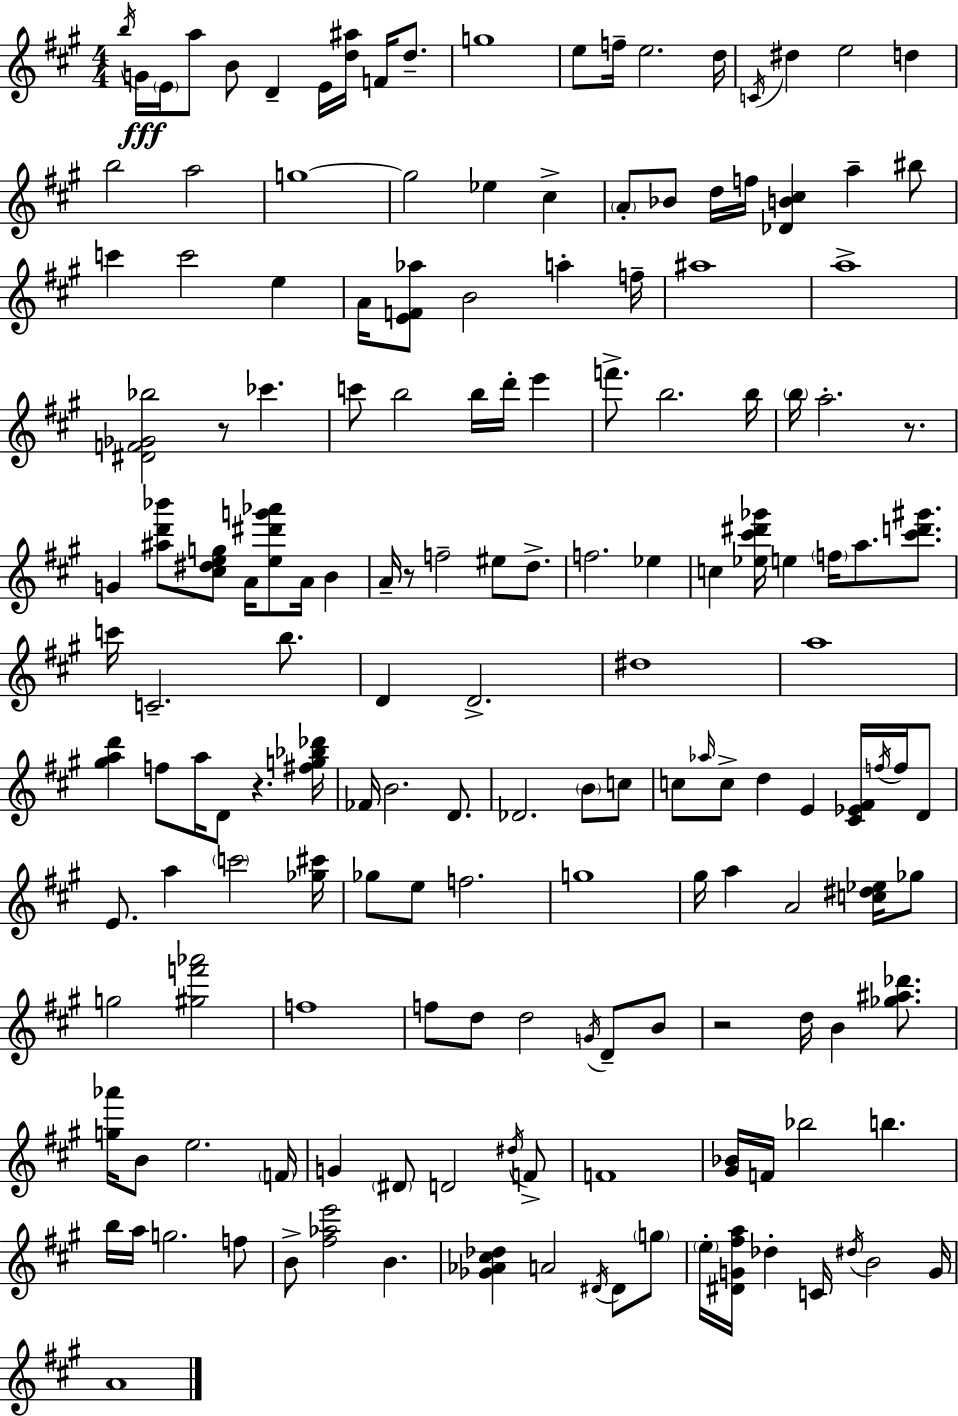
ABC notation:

X:1
T:
M:4/4
L:1/8
K:A
{/b/2} !fff!=G/2 E/2 a B !tenuto!D2 E/2 [d^a]/2 =F/2 !tenuto!d3/2 | =g8 | e !tenuto!=f/2 e6 d/2 | {/=C/2} ^d2 e4 =d2 |
b4 a4 | =g8- | =g4 _e2 !accent!c2 | .A _B d/2 =f/2 [_D=Bc]2 !tenuto!a2 ^b |
=c'2 =c'4 e2 | A/2 [E=F_a] B4 .=a2 !tenuto!=f/2 | ^a8 | !accent!a8 |
[^D=F_G_b]4 z _c'3 | =c' b4 b/2 .d'/2 e'2 | !accent!=f'3/2 b6 b/2 | b/2 .a6 z3/2 |
=G2 [^ad'_b'] [c^de=g] =A/2 [e^d'=g'_a'] =A/2 =B2 | !tenuto!A/2 z !tenuto!=f4 ^e !accent!d3/2 | =f6 _e2 | =c2 [_e^c'^d'_g']/2 =e2 =f/2 a3/2 [^c'=d'^g']3/2 |
=c'/2 !tenuto!=C6 b3/2 | D2 !accent!D6 | ^d8 | a8 |
[gad']2 =f a/2 D z3 [^f=g_b_d']/2 | _F/2 B6 D3/2 | _D6 B =c | =c {_a/2} !accent!=c d2 E2 [^C_EF]/2 {/=f/2} =f/2 D |
E3/2 a2 =c'4 [_g^c']/2 | _g e =f6 | =g8 | g/2 a2 A4 [=c^d_e]/2 _g |
=g4 [^g=f'_a']4 | =f8 | =f d d4 {/=G/2} !tenuto!D B | z4 d/2 B2 [_g^a_d']3/2 |
[=g_a']/2 B e6 =F/2 | =G2 ^D =D4 {/^d/2} !accent!=F | =F8 | [G_B]/2 =F/2 _b4 =b3 |
b/2 a/2 =g6 =f | !accent!B [f_ae']4 B3 | [_G_Ac_d]2 =A4 {/^D/2} ^D =g | .e/2 [^D=Gfa]/2 ._d2 =C/2 {/^d/2} B4 =G/2 |
A8 |]